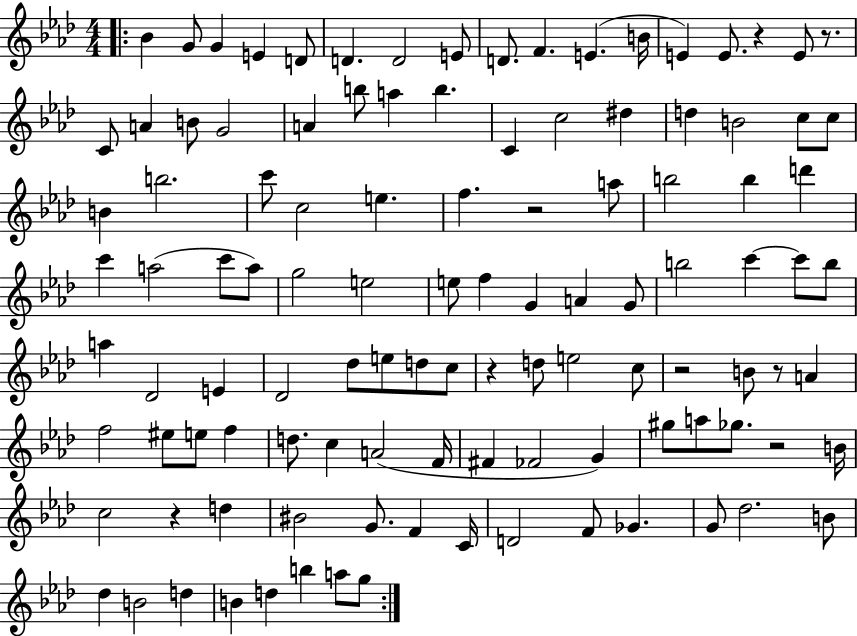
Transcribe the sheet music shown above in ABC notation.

X:1
T:
M:4/4
L:1/8
K:Ab
|: B2 G G2 =E2 =D | =D3 =D4 =E | =D3/2 F3 (=E3 =B/2 | =E2) =E3/2 z2 =E z3/2 |
C =A2 =B G4 | =A2 =b =a2 =b3 | C2 c4 ^d2 | =d2 =B4 c c |
=B2 =b6 | c' c4 =e3 | f3 z4 =a | =b4 =b2 =d'2 |
c'2 (=a4 c' =a) | g4 =e4 | =e f2 G2 =A2 G | =b4 c'2- c' =b |
=a2 D4 =E2 | D4 d =e =d c | z2 =d =e4 c | z4 =B z =A2 |
f4 ^e =e f2 | =d3/2 c2 (=A4 F/2 | ^F2 _F4 G2) | ^g =a _g3/2 z4 =B/2 |
c4 z2 =d2 | ^B4 G3/2 F2 C/2 | =D4 F _G3 | G d6 =B |
d2 =B4 =d2 | =B2 =d2 =b2 =a g :|